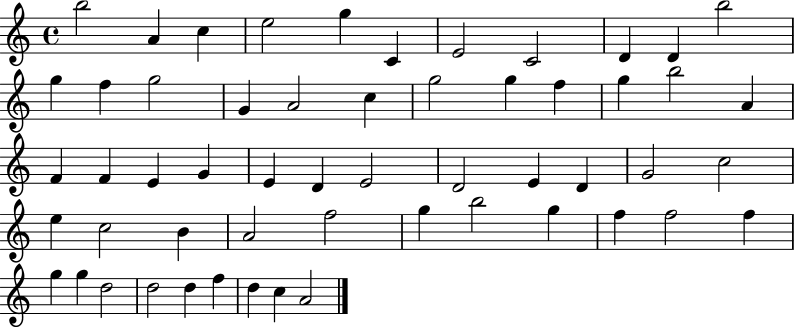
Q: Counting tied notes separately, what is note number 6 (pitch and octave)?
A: C4